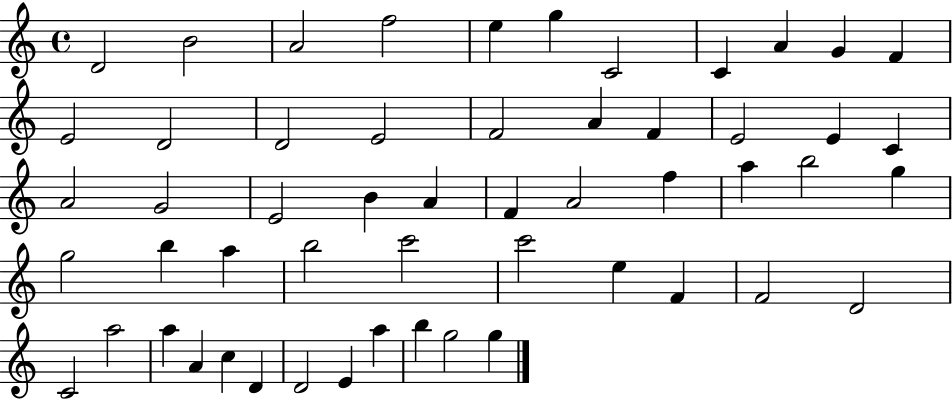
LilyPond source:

{
  \clef treble
  \time 4/4
  \defaultTimeSignature
  \key c \major
  d'2 b'2 | a'2 f''2 | e''4 g''4 c'2 | c'4 a'4 g'4 f'4 | \break e'2 d'2 | d'2 e'2 | f'2 a'4 f'4 | e'2 e'4 c'4 | \break a'2 g'2 | e'2 b'4 a'4 | f'4 a'2 f''4 | a''4 b''2 g''4 | \break g''2 b''4 a''4 | b''2 c'''2 | c'''2 e''4 f'4 | f'2 d'2 | \break c'2 a''2 | a''4 a'4 c''4 d'4 | d'2 e'4 a''4 | b''4 g''2 g''4 | \break \bar "|."
}